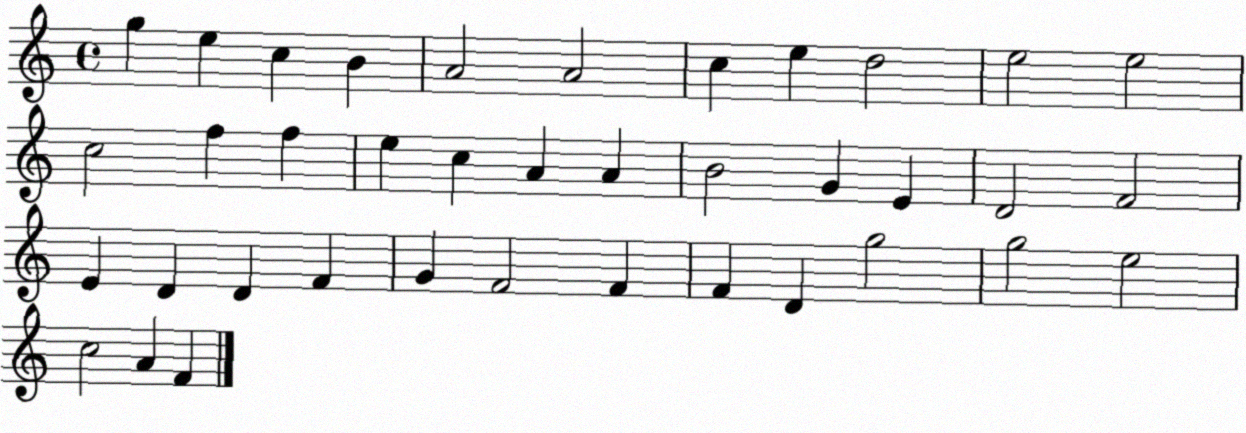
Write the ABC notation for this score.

X:1
T:
M:C
L:1/8
K:C
g2 e2 c2 B2 | A4 A4 | c2 e2 d4 | e4 e4 |
c4 f2 f2 | e2 c2 A2 A2 | B4 G2 E2 | D4 F4 |
E2 D2 D2 F2 | G2 F4 F2 | F2 D2 g4 | g4 e4 |
c4 A2 F2 |]